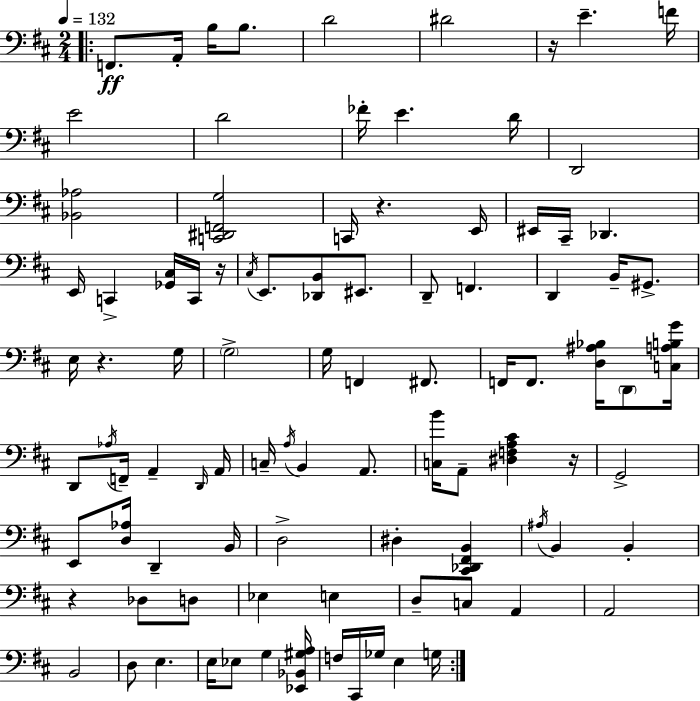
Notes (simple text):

F2/e. A2/s B3/s B3/e. D4/h D#4/h R/s E4/q. F4/s E4/h D4/h Fb4/s E4/q. D4/s D2/h [Bb2,Ab3]/h [C2,D#2,F2,G3]/h C2/s R/q. E2/s E#2/s C#2/s Db2/q. E2/s C2/q [Gb2,C#3]/s C2/s R/s {C#3/s} E2/e. [Db2,B2]/e E#2/e. D2/e F2/q. D2/q B2/s G#2/e. E3/s R/q. G3/s G3/h G3/s F2/q F#2/e. F2/s F2/e. [D3,A#3,Bb3]/s D2/e [C3,A3,B3,G4]/s D2/e {Ab3/s} F2/s A2/q {D2/s} A2/s C3/s {A3/s} B2/q A2/e. [C3,B4]/s A2/e [D#3,F3,A3,C#4]/q R/s G2/h E2/e [D3,Ab3]/s D2/q B2/s D3/h D#3/q [C#2,Db2,F#2,B2]/q {A#3/s} B2/q B2/q R/q Db3/e D3/e Eb3/q E3/q D3/e C3/e A2/q A2/h B2/h D3/e E3/q. E3/s Eb3/e G3/q [Eb2,Bb2,G#3,A3]/s F3/s C#2/s Gb3/s E3/q G3/s